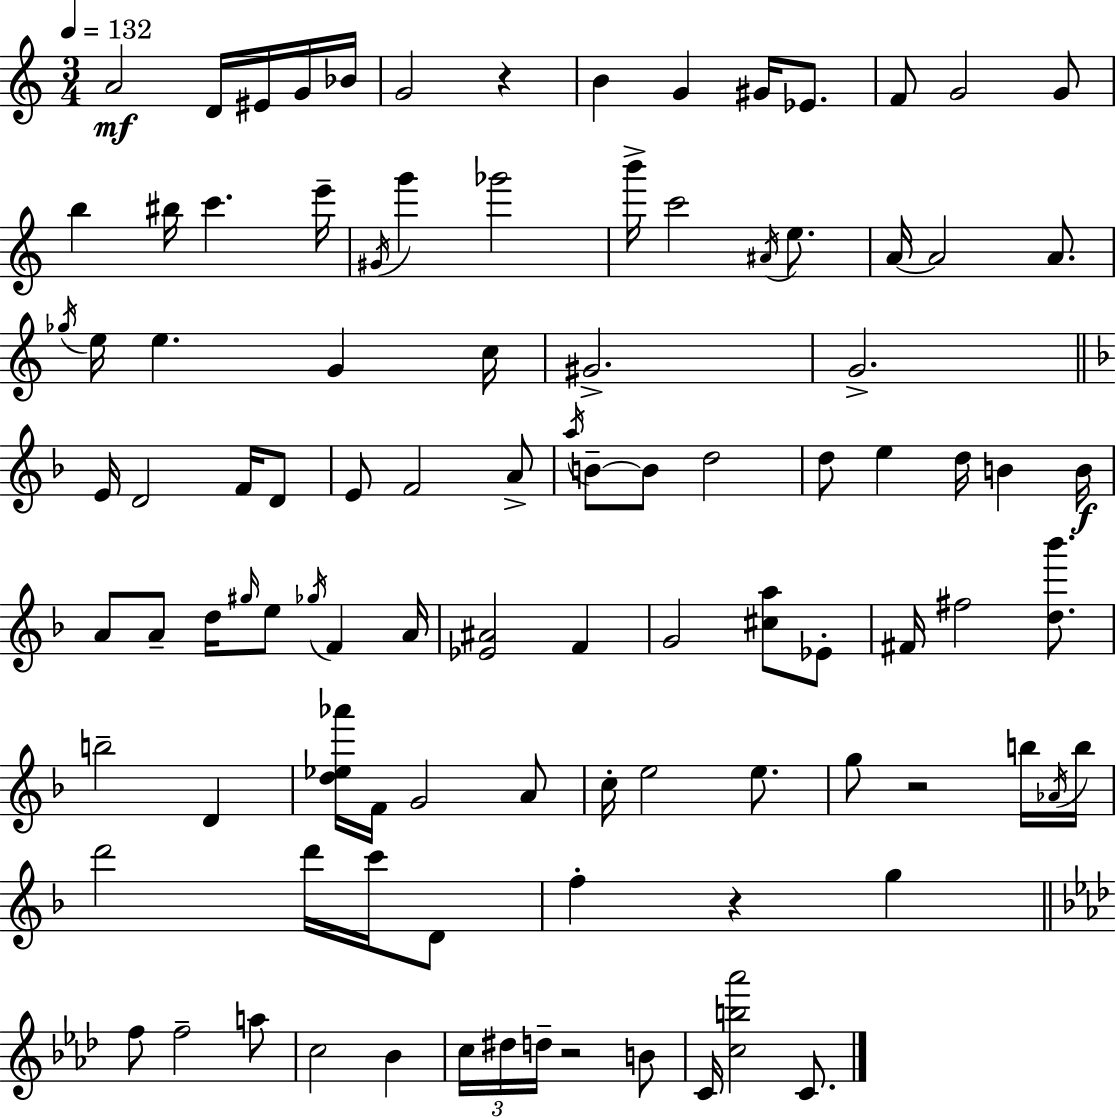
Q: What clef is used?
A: treble